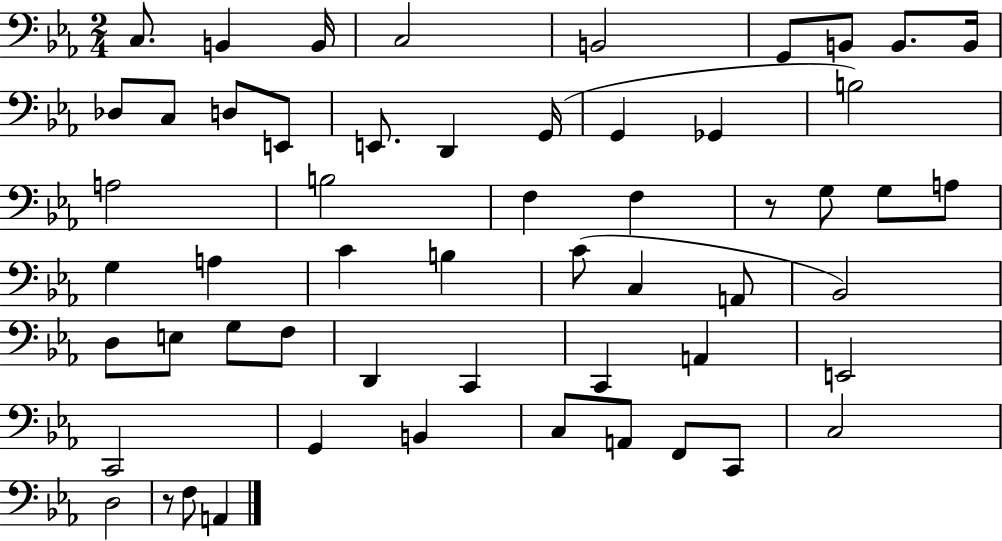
{
  \clef bass
  \numericTimeSignature
  \time 2/4
  \key ees \major
  c8. b,4 b,16 | c2 | b,2 | g,8 b,8 b,8. b,16 | \break des8 c8 d8 e,8 | e,8. d,4 g,16( | g,4 ges,4 | b2) | \break a2 | b2 | f4 f4 | r8 g8 g8 a8 | \break g4 a4 | c'4 b4 | c'8( c4 a,8 | bes,2) | \break d8 e8 g8 f8 | d,4 c,4 | c,4 a,4 | e,2 | \break c,2 | g,4 b,4 | c8 a,8 f,8 c,8 | c2 | \break d2 | r8 f8 a,4 | \bar "|."
}